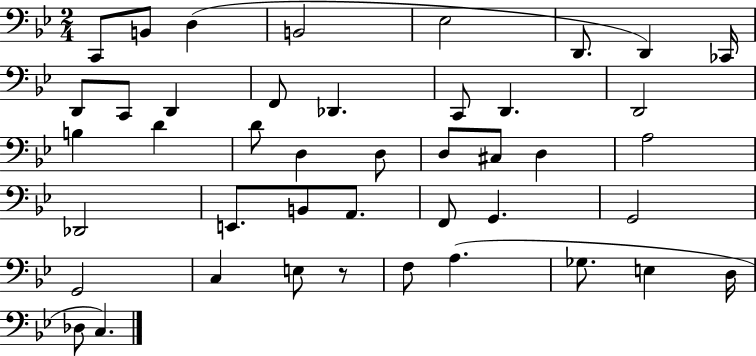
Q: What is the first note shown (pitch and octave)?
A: C2